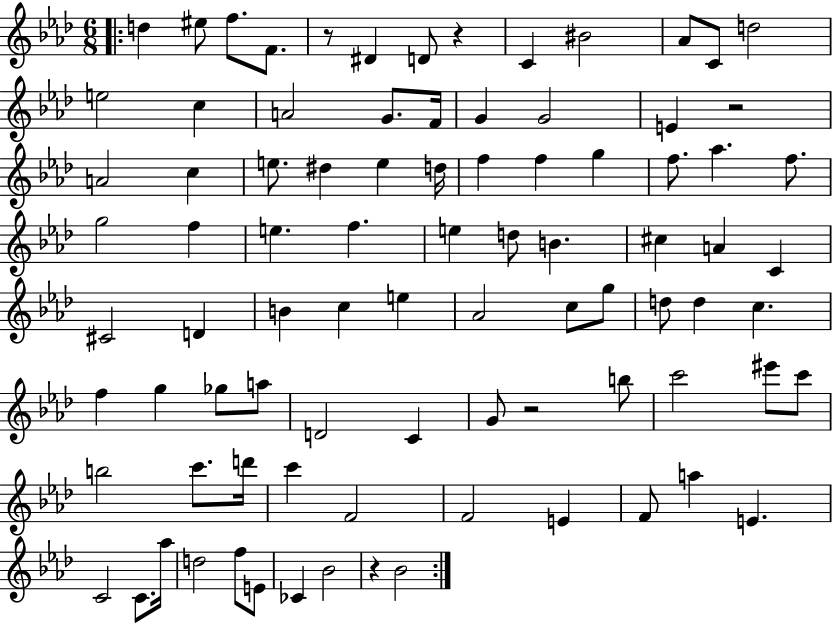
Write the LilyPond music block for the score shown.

{
  \clef treble
  \numericTimeSignature
  \time 6/8
  \key aes \major
  \repeat volta 2 { \bar ".|:" d''4 eis''8 f''8. f'8. | r8 dis'4 d'8 r4 | c'4 bis'2 | aes'8 c'8 d''2 | \break e''2 c''4 | a'2 g'8. f'16 | g'4 g'2 | e'4 r2 | \break a'2 c''4 | e''8. dis''4 e''4 d''16 | f''4 f''4 g''4 | f''8. aes''4. f''8. | \break g''2 f''4 | e''4. f''4. | e''4 d''8 b'4. | cis''4 a'4 c'4 | \break cis'2 d'4 | b'4 c''4 e''4 | aes'2 c''8 g''8 | d''8 d''4 c''4. | \break f''4 g''4 ges''8 a''8 | d'2 c'4 | g'8 r2 b''8 | c'''2 eis'''8 c'''8 | \break b''2 c'''8. d'''16 | c'''4 f'2 | f'2 e'4 | f'8 a''4 e'4. | \break c'2 c'8. aes''16 | d''2 f''8 e'8 | ces'4 bes'2 | r4 bes'2 | \break }
}